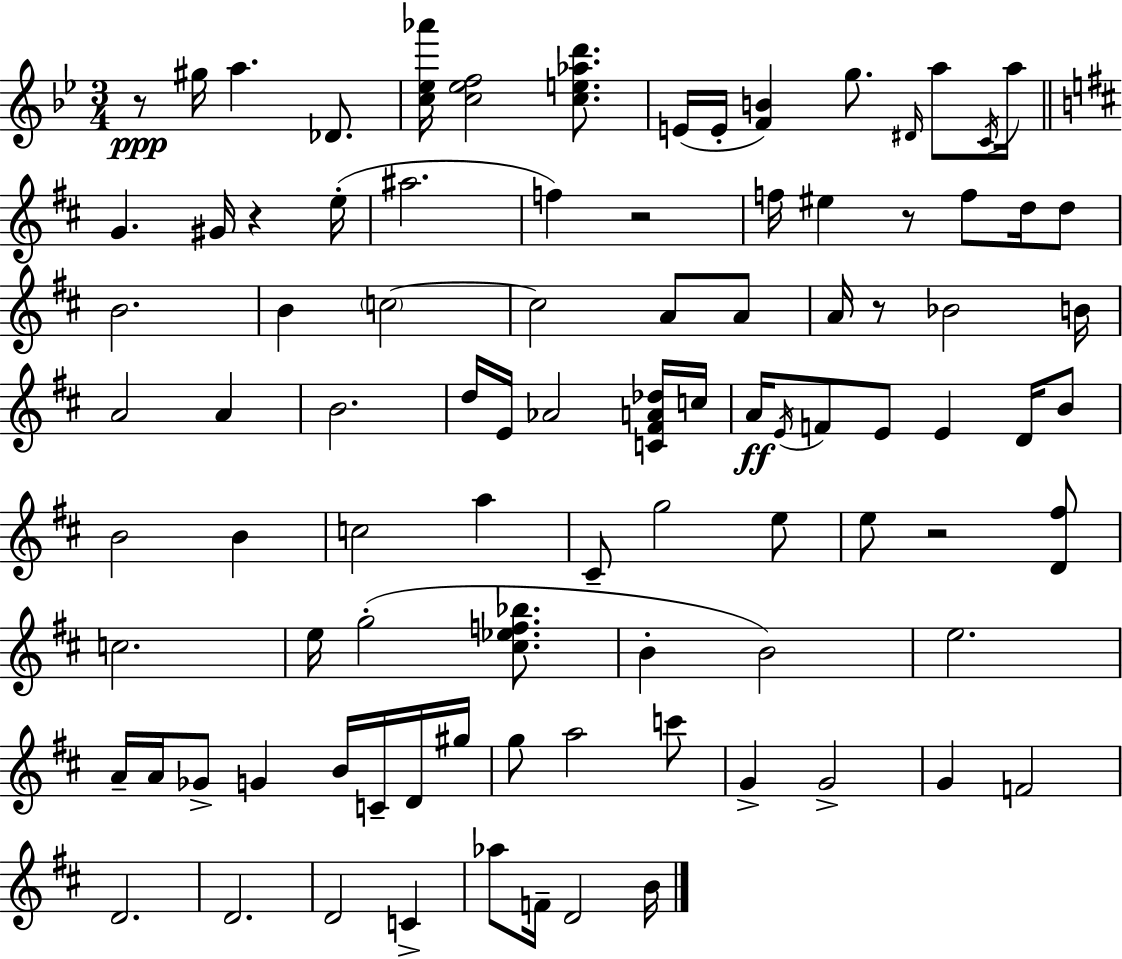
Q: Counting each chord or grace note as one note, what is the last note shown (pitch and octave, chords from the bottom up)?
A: B4